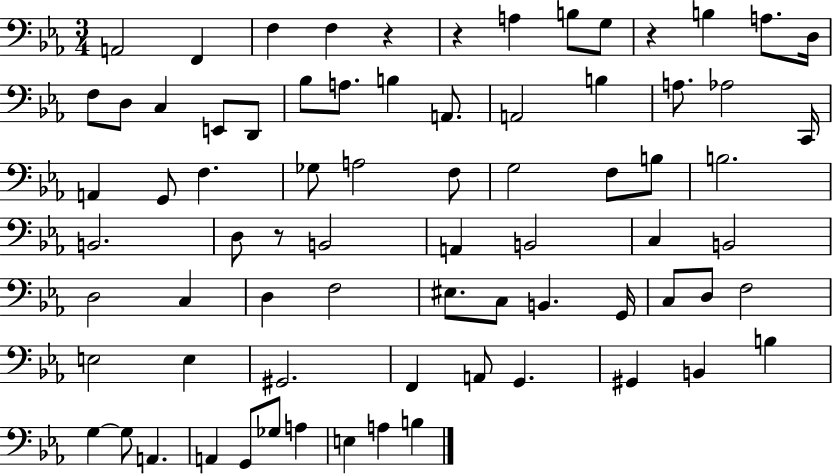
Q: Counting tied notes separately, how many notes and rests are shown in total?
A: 75